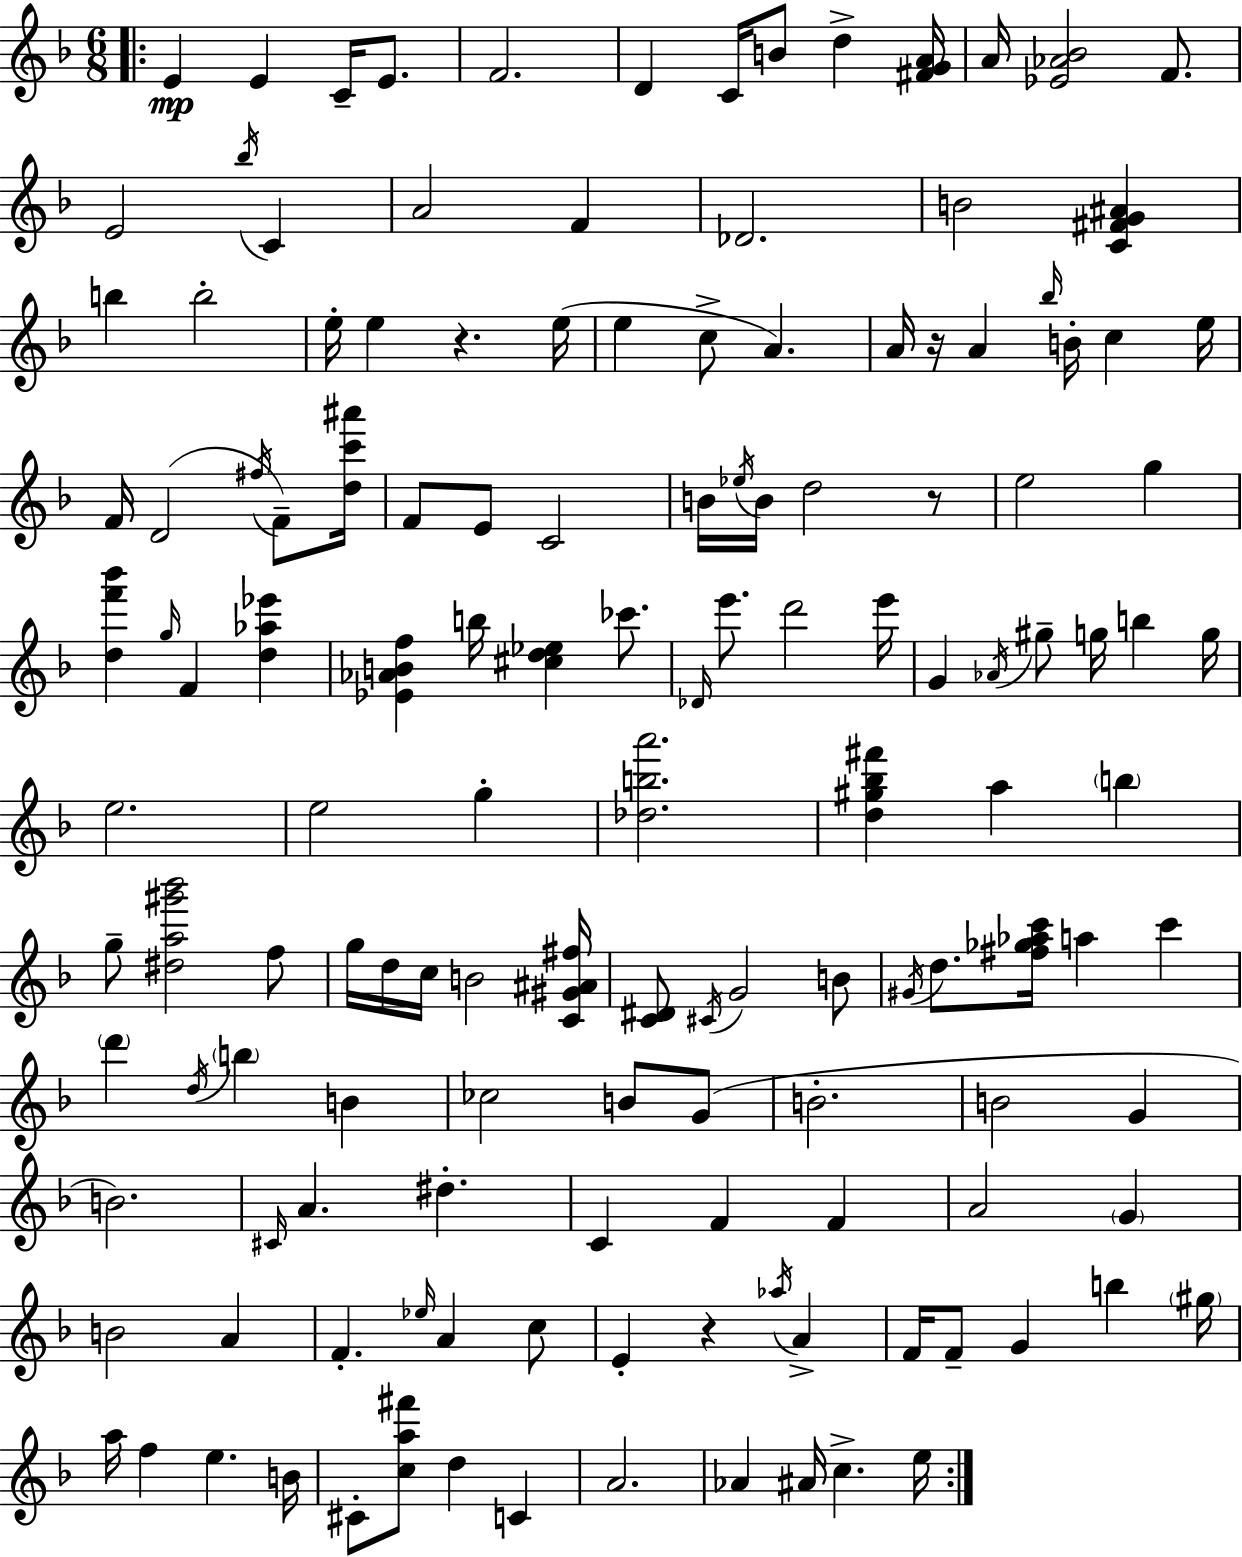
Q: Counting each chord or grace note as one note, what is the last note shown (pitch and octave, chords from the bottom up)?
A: E5